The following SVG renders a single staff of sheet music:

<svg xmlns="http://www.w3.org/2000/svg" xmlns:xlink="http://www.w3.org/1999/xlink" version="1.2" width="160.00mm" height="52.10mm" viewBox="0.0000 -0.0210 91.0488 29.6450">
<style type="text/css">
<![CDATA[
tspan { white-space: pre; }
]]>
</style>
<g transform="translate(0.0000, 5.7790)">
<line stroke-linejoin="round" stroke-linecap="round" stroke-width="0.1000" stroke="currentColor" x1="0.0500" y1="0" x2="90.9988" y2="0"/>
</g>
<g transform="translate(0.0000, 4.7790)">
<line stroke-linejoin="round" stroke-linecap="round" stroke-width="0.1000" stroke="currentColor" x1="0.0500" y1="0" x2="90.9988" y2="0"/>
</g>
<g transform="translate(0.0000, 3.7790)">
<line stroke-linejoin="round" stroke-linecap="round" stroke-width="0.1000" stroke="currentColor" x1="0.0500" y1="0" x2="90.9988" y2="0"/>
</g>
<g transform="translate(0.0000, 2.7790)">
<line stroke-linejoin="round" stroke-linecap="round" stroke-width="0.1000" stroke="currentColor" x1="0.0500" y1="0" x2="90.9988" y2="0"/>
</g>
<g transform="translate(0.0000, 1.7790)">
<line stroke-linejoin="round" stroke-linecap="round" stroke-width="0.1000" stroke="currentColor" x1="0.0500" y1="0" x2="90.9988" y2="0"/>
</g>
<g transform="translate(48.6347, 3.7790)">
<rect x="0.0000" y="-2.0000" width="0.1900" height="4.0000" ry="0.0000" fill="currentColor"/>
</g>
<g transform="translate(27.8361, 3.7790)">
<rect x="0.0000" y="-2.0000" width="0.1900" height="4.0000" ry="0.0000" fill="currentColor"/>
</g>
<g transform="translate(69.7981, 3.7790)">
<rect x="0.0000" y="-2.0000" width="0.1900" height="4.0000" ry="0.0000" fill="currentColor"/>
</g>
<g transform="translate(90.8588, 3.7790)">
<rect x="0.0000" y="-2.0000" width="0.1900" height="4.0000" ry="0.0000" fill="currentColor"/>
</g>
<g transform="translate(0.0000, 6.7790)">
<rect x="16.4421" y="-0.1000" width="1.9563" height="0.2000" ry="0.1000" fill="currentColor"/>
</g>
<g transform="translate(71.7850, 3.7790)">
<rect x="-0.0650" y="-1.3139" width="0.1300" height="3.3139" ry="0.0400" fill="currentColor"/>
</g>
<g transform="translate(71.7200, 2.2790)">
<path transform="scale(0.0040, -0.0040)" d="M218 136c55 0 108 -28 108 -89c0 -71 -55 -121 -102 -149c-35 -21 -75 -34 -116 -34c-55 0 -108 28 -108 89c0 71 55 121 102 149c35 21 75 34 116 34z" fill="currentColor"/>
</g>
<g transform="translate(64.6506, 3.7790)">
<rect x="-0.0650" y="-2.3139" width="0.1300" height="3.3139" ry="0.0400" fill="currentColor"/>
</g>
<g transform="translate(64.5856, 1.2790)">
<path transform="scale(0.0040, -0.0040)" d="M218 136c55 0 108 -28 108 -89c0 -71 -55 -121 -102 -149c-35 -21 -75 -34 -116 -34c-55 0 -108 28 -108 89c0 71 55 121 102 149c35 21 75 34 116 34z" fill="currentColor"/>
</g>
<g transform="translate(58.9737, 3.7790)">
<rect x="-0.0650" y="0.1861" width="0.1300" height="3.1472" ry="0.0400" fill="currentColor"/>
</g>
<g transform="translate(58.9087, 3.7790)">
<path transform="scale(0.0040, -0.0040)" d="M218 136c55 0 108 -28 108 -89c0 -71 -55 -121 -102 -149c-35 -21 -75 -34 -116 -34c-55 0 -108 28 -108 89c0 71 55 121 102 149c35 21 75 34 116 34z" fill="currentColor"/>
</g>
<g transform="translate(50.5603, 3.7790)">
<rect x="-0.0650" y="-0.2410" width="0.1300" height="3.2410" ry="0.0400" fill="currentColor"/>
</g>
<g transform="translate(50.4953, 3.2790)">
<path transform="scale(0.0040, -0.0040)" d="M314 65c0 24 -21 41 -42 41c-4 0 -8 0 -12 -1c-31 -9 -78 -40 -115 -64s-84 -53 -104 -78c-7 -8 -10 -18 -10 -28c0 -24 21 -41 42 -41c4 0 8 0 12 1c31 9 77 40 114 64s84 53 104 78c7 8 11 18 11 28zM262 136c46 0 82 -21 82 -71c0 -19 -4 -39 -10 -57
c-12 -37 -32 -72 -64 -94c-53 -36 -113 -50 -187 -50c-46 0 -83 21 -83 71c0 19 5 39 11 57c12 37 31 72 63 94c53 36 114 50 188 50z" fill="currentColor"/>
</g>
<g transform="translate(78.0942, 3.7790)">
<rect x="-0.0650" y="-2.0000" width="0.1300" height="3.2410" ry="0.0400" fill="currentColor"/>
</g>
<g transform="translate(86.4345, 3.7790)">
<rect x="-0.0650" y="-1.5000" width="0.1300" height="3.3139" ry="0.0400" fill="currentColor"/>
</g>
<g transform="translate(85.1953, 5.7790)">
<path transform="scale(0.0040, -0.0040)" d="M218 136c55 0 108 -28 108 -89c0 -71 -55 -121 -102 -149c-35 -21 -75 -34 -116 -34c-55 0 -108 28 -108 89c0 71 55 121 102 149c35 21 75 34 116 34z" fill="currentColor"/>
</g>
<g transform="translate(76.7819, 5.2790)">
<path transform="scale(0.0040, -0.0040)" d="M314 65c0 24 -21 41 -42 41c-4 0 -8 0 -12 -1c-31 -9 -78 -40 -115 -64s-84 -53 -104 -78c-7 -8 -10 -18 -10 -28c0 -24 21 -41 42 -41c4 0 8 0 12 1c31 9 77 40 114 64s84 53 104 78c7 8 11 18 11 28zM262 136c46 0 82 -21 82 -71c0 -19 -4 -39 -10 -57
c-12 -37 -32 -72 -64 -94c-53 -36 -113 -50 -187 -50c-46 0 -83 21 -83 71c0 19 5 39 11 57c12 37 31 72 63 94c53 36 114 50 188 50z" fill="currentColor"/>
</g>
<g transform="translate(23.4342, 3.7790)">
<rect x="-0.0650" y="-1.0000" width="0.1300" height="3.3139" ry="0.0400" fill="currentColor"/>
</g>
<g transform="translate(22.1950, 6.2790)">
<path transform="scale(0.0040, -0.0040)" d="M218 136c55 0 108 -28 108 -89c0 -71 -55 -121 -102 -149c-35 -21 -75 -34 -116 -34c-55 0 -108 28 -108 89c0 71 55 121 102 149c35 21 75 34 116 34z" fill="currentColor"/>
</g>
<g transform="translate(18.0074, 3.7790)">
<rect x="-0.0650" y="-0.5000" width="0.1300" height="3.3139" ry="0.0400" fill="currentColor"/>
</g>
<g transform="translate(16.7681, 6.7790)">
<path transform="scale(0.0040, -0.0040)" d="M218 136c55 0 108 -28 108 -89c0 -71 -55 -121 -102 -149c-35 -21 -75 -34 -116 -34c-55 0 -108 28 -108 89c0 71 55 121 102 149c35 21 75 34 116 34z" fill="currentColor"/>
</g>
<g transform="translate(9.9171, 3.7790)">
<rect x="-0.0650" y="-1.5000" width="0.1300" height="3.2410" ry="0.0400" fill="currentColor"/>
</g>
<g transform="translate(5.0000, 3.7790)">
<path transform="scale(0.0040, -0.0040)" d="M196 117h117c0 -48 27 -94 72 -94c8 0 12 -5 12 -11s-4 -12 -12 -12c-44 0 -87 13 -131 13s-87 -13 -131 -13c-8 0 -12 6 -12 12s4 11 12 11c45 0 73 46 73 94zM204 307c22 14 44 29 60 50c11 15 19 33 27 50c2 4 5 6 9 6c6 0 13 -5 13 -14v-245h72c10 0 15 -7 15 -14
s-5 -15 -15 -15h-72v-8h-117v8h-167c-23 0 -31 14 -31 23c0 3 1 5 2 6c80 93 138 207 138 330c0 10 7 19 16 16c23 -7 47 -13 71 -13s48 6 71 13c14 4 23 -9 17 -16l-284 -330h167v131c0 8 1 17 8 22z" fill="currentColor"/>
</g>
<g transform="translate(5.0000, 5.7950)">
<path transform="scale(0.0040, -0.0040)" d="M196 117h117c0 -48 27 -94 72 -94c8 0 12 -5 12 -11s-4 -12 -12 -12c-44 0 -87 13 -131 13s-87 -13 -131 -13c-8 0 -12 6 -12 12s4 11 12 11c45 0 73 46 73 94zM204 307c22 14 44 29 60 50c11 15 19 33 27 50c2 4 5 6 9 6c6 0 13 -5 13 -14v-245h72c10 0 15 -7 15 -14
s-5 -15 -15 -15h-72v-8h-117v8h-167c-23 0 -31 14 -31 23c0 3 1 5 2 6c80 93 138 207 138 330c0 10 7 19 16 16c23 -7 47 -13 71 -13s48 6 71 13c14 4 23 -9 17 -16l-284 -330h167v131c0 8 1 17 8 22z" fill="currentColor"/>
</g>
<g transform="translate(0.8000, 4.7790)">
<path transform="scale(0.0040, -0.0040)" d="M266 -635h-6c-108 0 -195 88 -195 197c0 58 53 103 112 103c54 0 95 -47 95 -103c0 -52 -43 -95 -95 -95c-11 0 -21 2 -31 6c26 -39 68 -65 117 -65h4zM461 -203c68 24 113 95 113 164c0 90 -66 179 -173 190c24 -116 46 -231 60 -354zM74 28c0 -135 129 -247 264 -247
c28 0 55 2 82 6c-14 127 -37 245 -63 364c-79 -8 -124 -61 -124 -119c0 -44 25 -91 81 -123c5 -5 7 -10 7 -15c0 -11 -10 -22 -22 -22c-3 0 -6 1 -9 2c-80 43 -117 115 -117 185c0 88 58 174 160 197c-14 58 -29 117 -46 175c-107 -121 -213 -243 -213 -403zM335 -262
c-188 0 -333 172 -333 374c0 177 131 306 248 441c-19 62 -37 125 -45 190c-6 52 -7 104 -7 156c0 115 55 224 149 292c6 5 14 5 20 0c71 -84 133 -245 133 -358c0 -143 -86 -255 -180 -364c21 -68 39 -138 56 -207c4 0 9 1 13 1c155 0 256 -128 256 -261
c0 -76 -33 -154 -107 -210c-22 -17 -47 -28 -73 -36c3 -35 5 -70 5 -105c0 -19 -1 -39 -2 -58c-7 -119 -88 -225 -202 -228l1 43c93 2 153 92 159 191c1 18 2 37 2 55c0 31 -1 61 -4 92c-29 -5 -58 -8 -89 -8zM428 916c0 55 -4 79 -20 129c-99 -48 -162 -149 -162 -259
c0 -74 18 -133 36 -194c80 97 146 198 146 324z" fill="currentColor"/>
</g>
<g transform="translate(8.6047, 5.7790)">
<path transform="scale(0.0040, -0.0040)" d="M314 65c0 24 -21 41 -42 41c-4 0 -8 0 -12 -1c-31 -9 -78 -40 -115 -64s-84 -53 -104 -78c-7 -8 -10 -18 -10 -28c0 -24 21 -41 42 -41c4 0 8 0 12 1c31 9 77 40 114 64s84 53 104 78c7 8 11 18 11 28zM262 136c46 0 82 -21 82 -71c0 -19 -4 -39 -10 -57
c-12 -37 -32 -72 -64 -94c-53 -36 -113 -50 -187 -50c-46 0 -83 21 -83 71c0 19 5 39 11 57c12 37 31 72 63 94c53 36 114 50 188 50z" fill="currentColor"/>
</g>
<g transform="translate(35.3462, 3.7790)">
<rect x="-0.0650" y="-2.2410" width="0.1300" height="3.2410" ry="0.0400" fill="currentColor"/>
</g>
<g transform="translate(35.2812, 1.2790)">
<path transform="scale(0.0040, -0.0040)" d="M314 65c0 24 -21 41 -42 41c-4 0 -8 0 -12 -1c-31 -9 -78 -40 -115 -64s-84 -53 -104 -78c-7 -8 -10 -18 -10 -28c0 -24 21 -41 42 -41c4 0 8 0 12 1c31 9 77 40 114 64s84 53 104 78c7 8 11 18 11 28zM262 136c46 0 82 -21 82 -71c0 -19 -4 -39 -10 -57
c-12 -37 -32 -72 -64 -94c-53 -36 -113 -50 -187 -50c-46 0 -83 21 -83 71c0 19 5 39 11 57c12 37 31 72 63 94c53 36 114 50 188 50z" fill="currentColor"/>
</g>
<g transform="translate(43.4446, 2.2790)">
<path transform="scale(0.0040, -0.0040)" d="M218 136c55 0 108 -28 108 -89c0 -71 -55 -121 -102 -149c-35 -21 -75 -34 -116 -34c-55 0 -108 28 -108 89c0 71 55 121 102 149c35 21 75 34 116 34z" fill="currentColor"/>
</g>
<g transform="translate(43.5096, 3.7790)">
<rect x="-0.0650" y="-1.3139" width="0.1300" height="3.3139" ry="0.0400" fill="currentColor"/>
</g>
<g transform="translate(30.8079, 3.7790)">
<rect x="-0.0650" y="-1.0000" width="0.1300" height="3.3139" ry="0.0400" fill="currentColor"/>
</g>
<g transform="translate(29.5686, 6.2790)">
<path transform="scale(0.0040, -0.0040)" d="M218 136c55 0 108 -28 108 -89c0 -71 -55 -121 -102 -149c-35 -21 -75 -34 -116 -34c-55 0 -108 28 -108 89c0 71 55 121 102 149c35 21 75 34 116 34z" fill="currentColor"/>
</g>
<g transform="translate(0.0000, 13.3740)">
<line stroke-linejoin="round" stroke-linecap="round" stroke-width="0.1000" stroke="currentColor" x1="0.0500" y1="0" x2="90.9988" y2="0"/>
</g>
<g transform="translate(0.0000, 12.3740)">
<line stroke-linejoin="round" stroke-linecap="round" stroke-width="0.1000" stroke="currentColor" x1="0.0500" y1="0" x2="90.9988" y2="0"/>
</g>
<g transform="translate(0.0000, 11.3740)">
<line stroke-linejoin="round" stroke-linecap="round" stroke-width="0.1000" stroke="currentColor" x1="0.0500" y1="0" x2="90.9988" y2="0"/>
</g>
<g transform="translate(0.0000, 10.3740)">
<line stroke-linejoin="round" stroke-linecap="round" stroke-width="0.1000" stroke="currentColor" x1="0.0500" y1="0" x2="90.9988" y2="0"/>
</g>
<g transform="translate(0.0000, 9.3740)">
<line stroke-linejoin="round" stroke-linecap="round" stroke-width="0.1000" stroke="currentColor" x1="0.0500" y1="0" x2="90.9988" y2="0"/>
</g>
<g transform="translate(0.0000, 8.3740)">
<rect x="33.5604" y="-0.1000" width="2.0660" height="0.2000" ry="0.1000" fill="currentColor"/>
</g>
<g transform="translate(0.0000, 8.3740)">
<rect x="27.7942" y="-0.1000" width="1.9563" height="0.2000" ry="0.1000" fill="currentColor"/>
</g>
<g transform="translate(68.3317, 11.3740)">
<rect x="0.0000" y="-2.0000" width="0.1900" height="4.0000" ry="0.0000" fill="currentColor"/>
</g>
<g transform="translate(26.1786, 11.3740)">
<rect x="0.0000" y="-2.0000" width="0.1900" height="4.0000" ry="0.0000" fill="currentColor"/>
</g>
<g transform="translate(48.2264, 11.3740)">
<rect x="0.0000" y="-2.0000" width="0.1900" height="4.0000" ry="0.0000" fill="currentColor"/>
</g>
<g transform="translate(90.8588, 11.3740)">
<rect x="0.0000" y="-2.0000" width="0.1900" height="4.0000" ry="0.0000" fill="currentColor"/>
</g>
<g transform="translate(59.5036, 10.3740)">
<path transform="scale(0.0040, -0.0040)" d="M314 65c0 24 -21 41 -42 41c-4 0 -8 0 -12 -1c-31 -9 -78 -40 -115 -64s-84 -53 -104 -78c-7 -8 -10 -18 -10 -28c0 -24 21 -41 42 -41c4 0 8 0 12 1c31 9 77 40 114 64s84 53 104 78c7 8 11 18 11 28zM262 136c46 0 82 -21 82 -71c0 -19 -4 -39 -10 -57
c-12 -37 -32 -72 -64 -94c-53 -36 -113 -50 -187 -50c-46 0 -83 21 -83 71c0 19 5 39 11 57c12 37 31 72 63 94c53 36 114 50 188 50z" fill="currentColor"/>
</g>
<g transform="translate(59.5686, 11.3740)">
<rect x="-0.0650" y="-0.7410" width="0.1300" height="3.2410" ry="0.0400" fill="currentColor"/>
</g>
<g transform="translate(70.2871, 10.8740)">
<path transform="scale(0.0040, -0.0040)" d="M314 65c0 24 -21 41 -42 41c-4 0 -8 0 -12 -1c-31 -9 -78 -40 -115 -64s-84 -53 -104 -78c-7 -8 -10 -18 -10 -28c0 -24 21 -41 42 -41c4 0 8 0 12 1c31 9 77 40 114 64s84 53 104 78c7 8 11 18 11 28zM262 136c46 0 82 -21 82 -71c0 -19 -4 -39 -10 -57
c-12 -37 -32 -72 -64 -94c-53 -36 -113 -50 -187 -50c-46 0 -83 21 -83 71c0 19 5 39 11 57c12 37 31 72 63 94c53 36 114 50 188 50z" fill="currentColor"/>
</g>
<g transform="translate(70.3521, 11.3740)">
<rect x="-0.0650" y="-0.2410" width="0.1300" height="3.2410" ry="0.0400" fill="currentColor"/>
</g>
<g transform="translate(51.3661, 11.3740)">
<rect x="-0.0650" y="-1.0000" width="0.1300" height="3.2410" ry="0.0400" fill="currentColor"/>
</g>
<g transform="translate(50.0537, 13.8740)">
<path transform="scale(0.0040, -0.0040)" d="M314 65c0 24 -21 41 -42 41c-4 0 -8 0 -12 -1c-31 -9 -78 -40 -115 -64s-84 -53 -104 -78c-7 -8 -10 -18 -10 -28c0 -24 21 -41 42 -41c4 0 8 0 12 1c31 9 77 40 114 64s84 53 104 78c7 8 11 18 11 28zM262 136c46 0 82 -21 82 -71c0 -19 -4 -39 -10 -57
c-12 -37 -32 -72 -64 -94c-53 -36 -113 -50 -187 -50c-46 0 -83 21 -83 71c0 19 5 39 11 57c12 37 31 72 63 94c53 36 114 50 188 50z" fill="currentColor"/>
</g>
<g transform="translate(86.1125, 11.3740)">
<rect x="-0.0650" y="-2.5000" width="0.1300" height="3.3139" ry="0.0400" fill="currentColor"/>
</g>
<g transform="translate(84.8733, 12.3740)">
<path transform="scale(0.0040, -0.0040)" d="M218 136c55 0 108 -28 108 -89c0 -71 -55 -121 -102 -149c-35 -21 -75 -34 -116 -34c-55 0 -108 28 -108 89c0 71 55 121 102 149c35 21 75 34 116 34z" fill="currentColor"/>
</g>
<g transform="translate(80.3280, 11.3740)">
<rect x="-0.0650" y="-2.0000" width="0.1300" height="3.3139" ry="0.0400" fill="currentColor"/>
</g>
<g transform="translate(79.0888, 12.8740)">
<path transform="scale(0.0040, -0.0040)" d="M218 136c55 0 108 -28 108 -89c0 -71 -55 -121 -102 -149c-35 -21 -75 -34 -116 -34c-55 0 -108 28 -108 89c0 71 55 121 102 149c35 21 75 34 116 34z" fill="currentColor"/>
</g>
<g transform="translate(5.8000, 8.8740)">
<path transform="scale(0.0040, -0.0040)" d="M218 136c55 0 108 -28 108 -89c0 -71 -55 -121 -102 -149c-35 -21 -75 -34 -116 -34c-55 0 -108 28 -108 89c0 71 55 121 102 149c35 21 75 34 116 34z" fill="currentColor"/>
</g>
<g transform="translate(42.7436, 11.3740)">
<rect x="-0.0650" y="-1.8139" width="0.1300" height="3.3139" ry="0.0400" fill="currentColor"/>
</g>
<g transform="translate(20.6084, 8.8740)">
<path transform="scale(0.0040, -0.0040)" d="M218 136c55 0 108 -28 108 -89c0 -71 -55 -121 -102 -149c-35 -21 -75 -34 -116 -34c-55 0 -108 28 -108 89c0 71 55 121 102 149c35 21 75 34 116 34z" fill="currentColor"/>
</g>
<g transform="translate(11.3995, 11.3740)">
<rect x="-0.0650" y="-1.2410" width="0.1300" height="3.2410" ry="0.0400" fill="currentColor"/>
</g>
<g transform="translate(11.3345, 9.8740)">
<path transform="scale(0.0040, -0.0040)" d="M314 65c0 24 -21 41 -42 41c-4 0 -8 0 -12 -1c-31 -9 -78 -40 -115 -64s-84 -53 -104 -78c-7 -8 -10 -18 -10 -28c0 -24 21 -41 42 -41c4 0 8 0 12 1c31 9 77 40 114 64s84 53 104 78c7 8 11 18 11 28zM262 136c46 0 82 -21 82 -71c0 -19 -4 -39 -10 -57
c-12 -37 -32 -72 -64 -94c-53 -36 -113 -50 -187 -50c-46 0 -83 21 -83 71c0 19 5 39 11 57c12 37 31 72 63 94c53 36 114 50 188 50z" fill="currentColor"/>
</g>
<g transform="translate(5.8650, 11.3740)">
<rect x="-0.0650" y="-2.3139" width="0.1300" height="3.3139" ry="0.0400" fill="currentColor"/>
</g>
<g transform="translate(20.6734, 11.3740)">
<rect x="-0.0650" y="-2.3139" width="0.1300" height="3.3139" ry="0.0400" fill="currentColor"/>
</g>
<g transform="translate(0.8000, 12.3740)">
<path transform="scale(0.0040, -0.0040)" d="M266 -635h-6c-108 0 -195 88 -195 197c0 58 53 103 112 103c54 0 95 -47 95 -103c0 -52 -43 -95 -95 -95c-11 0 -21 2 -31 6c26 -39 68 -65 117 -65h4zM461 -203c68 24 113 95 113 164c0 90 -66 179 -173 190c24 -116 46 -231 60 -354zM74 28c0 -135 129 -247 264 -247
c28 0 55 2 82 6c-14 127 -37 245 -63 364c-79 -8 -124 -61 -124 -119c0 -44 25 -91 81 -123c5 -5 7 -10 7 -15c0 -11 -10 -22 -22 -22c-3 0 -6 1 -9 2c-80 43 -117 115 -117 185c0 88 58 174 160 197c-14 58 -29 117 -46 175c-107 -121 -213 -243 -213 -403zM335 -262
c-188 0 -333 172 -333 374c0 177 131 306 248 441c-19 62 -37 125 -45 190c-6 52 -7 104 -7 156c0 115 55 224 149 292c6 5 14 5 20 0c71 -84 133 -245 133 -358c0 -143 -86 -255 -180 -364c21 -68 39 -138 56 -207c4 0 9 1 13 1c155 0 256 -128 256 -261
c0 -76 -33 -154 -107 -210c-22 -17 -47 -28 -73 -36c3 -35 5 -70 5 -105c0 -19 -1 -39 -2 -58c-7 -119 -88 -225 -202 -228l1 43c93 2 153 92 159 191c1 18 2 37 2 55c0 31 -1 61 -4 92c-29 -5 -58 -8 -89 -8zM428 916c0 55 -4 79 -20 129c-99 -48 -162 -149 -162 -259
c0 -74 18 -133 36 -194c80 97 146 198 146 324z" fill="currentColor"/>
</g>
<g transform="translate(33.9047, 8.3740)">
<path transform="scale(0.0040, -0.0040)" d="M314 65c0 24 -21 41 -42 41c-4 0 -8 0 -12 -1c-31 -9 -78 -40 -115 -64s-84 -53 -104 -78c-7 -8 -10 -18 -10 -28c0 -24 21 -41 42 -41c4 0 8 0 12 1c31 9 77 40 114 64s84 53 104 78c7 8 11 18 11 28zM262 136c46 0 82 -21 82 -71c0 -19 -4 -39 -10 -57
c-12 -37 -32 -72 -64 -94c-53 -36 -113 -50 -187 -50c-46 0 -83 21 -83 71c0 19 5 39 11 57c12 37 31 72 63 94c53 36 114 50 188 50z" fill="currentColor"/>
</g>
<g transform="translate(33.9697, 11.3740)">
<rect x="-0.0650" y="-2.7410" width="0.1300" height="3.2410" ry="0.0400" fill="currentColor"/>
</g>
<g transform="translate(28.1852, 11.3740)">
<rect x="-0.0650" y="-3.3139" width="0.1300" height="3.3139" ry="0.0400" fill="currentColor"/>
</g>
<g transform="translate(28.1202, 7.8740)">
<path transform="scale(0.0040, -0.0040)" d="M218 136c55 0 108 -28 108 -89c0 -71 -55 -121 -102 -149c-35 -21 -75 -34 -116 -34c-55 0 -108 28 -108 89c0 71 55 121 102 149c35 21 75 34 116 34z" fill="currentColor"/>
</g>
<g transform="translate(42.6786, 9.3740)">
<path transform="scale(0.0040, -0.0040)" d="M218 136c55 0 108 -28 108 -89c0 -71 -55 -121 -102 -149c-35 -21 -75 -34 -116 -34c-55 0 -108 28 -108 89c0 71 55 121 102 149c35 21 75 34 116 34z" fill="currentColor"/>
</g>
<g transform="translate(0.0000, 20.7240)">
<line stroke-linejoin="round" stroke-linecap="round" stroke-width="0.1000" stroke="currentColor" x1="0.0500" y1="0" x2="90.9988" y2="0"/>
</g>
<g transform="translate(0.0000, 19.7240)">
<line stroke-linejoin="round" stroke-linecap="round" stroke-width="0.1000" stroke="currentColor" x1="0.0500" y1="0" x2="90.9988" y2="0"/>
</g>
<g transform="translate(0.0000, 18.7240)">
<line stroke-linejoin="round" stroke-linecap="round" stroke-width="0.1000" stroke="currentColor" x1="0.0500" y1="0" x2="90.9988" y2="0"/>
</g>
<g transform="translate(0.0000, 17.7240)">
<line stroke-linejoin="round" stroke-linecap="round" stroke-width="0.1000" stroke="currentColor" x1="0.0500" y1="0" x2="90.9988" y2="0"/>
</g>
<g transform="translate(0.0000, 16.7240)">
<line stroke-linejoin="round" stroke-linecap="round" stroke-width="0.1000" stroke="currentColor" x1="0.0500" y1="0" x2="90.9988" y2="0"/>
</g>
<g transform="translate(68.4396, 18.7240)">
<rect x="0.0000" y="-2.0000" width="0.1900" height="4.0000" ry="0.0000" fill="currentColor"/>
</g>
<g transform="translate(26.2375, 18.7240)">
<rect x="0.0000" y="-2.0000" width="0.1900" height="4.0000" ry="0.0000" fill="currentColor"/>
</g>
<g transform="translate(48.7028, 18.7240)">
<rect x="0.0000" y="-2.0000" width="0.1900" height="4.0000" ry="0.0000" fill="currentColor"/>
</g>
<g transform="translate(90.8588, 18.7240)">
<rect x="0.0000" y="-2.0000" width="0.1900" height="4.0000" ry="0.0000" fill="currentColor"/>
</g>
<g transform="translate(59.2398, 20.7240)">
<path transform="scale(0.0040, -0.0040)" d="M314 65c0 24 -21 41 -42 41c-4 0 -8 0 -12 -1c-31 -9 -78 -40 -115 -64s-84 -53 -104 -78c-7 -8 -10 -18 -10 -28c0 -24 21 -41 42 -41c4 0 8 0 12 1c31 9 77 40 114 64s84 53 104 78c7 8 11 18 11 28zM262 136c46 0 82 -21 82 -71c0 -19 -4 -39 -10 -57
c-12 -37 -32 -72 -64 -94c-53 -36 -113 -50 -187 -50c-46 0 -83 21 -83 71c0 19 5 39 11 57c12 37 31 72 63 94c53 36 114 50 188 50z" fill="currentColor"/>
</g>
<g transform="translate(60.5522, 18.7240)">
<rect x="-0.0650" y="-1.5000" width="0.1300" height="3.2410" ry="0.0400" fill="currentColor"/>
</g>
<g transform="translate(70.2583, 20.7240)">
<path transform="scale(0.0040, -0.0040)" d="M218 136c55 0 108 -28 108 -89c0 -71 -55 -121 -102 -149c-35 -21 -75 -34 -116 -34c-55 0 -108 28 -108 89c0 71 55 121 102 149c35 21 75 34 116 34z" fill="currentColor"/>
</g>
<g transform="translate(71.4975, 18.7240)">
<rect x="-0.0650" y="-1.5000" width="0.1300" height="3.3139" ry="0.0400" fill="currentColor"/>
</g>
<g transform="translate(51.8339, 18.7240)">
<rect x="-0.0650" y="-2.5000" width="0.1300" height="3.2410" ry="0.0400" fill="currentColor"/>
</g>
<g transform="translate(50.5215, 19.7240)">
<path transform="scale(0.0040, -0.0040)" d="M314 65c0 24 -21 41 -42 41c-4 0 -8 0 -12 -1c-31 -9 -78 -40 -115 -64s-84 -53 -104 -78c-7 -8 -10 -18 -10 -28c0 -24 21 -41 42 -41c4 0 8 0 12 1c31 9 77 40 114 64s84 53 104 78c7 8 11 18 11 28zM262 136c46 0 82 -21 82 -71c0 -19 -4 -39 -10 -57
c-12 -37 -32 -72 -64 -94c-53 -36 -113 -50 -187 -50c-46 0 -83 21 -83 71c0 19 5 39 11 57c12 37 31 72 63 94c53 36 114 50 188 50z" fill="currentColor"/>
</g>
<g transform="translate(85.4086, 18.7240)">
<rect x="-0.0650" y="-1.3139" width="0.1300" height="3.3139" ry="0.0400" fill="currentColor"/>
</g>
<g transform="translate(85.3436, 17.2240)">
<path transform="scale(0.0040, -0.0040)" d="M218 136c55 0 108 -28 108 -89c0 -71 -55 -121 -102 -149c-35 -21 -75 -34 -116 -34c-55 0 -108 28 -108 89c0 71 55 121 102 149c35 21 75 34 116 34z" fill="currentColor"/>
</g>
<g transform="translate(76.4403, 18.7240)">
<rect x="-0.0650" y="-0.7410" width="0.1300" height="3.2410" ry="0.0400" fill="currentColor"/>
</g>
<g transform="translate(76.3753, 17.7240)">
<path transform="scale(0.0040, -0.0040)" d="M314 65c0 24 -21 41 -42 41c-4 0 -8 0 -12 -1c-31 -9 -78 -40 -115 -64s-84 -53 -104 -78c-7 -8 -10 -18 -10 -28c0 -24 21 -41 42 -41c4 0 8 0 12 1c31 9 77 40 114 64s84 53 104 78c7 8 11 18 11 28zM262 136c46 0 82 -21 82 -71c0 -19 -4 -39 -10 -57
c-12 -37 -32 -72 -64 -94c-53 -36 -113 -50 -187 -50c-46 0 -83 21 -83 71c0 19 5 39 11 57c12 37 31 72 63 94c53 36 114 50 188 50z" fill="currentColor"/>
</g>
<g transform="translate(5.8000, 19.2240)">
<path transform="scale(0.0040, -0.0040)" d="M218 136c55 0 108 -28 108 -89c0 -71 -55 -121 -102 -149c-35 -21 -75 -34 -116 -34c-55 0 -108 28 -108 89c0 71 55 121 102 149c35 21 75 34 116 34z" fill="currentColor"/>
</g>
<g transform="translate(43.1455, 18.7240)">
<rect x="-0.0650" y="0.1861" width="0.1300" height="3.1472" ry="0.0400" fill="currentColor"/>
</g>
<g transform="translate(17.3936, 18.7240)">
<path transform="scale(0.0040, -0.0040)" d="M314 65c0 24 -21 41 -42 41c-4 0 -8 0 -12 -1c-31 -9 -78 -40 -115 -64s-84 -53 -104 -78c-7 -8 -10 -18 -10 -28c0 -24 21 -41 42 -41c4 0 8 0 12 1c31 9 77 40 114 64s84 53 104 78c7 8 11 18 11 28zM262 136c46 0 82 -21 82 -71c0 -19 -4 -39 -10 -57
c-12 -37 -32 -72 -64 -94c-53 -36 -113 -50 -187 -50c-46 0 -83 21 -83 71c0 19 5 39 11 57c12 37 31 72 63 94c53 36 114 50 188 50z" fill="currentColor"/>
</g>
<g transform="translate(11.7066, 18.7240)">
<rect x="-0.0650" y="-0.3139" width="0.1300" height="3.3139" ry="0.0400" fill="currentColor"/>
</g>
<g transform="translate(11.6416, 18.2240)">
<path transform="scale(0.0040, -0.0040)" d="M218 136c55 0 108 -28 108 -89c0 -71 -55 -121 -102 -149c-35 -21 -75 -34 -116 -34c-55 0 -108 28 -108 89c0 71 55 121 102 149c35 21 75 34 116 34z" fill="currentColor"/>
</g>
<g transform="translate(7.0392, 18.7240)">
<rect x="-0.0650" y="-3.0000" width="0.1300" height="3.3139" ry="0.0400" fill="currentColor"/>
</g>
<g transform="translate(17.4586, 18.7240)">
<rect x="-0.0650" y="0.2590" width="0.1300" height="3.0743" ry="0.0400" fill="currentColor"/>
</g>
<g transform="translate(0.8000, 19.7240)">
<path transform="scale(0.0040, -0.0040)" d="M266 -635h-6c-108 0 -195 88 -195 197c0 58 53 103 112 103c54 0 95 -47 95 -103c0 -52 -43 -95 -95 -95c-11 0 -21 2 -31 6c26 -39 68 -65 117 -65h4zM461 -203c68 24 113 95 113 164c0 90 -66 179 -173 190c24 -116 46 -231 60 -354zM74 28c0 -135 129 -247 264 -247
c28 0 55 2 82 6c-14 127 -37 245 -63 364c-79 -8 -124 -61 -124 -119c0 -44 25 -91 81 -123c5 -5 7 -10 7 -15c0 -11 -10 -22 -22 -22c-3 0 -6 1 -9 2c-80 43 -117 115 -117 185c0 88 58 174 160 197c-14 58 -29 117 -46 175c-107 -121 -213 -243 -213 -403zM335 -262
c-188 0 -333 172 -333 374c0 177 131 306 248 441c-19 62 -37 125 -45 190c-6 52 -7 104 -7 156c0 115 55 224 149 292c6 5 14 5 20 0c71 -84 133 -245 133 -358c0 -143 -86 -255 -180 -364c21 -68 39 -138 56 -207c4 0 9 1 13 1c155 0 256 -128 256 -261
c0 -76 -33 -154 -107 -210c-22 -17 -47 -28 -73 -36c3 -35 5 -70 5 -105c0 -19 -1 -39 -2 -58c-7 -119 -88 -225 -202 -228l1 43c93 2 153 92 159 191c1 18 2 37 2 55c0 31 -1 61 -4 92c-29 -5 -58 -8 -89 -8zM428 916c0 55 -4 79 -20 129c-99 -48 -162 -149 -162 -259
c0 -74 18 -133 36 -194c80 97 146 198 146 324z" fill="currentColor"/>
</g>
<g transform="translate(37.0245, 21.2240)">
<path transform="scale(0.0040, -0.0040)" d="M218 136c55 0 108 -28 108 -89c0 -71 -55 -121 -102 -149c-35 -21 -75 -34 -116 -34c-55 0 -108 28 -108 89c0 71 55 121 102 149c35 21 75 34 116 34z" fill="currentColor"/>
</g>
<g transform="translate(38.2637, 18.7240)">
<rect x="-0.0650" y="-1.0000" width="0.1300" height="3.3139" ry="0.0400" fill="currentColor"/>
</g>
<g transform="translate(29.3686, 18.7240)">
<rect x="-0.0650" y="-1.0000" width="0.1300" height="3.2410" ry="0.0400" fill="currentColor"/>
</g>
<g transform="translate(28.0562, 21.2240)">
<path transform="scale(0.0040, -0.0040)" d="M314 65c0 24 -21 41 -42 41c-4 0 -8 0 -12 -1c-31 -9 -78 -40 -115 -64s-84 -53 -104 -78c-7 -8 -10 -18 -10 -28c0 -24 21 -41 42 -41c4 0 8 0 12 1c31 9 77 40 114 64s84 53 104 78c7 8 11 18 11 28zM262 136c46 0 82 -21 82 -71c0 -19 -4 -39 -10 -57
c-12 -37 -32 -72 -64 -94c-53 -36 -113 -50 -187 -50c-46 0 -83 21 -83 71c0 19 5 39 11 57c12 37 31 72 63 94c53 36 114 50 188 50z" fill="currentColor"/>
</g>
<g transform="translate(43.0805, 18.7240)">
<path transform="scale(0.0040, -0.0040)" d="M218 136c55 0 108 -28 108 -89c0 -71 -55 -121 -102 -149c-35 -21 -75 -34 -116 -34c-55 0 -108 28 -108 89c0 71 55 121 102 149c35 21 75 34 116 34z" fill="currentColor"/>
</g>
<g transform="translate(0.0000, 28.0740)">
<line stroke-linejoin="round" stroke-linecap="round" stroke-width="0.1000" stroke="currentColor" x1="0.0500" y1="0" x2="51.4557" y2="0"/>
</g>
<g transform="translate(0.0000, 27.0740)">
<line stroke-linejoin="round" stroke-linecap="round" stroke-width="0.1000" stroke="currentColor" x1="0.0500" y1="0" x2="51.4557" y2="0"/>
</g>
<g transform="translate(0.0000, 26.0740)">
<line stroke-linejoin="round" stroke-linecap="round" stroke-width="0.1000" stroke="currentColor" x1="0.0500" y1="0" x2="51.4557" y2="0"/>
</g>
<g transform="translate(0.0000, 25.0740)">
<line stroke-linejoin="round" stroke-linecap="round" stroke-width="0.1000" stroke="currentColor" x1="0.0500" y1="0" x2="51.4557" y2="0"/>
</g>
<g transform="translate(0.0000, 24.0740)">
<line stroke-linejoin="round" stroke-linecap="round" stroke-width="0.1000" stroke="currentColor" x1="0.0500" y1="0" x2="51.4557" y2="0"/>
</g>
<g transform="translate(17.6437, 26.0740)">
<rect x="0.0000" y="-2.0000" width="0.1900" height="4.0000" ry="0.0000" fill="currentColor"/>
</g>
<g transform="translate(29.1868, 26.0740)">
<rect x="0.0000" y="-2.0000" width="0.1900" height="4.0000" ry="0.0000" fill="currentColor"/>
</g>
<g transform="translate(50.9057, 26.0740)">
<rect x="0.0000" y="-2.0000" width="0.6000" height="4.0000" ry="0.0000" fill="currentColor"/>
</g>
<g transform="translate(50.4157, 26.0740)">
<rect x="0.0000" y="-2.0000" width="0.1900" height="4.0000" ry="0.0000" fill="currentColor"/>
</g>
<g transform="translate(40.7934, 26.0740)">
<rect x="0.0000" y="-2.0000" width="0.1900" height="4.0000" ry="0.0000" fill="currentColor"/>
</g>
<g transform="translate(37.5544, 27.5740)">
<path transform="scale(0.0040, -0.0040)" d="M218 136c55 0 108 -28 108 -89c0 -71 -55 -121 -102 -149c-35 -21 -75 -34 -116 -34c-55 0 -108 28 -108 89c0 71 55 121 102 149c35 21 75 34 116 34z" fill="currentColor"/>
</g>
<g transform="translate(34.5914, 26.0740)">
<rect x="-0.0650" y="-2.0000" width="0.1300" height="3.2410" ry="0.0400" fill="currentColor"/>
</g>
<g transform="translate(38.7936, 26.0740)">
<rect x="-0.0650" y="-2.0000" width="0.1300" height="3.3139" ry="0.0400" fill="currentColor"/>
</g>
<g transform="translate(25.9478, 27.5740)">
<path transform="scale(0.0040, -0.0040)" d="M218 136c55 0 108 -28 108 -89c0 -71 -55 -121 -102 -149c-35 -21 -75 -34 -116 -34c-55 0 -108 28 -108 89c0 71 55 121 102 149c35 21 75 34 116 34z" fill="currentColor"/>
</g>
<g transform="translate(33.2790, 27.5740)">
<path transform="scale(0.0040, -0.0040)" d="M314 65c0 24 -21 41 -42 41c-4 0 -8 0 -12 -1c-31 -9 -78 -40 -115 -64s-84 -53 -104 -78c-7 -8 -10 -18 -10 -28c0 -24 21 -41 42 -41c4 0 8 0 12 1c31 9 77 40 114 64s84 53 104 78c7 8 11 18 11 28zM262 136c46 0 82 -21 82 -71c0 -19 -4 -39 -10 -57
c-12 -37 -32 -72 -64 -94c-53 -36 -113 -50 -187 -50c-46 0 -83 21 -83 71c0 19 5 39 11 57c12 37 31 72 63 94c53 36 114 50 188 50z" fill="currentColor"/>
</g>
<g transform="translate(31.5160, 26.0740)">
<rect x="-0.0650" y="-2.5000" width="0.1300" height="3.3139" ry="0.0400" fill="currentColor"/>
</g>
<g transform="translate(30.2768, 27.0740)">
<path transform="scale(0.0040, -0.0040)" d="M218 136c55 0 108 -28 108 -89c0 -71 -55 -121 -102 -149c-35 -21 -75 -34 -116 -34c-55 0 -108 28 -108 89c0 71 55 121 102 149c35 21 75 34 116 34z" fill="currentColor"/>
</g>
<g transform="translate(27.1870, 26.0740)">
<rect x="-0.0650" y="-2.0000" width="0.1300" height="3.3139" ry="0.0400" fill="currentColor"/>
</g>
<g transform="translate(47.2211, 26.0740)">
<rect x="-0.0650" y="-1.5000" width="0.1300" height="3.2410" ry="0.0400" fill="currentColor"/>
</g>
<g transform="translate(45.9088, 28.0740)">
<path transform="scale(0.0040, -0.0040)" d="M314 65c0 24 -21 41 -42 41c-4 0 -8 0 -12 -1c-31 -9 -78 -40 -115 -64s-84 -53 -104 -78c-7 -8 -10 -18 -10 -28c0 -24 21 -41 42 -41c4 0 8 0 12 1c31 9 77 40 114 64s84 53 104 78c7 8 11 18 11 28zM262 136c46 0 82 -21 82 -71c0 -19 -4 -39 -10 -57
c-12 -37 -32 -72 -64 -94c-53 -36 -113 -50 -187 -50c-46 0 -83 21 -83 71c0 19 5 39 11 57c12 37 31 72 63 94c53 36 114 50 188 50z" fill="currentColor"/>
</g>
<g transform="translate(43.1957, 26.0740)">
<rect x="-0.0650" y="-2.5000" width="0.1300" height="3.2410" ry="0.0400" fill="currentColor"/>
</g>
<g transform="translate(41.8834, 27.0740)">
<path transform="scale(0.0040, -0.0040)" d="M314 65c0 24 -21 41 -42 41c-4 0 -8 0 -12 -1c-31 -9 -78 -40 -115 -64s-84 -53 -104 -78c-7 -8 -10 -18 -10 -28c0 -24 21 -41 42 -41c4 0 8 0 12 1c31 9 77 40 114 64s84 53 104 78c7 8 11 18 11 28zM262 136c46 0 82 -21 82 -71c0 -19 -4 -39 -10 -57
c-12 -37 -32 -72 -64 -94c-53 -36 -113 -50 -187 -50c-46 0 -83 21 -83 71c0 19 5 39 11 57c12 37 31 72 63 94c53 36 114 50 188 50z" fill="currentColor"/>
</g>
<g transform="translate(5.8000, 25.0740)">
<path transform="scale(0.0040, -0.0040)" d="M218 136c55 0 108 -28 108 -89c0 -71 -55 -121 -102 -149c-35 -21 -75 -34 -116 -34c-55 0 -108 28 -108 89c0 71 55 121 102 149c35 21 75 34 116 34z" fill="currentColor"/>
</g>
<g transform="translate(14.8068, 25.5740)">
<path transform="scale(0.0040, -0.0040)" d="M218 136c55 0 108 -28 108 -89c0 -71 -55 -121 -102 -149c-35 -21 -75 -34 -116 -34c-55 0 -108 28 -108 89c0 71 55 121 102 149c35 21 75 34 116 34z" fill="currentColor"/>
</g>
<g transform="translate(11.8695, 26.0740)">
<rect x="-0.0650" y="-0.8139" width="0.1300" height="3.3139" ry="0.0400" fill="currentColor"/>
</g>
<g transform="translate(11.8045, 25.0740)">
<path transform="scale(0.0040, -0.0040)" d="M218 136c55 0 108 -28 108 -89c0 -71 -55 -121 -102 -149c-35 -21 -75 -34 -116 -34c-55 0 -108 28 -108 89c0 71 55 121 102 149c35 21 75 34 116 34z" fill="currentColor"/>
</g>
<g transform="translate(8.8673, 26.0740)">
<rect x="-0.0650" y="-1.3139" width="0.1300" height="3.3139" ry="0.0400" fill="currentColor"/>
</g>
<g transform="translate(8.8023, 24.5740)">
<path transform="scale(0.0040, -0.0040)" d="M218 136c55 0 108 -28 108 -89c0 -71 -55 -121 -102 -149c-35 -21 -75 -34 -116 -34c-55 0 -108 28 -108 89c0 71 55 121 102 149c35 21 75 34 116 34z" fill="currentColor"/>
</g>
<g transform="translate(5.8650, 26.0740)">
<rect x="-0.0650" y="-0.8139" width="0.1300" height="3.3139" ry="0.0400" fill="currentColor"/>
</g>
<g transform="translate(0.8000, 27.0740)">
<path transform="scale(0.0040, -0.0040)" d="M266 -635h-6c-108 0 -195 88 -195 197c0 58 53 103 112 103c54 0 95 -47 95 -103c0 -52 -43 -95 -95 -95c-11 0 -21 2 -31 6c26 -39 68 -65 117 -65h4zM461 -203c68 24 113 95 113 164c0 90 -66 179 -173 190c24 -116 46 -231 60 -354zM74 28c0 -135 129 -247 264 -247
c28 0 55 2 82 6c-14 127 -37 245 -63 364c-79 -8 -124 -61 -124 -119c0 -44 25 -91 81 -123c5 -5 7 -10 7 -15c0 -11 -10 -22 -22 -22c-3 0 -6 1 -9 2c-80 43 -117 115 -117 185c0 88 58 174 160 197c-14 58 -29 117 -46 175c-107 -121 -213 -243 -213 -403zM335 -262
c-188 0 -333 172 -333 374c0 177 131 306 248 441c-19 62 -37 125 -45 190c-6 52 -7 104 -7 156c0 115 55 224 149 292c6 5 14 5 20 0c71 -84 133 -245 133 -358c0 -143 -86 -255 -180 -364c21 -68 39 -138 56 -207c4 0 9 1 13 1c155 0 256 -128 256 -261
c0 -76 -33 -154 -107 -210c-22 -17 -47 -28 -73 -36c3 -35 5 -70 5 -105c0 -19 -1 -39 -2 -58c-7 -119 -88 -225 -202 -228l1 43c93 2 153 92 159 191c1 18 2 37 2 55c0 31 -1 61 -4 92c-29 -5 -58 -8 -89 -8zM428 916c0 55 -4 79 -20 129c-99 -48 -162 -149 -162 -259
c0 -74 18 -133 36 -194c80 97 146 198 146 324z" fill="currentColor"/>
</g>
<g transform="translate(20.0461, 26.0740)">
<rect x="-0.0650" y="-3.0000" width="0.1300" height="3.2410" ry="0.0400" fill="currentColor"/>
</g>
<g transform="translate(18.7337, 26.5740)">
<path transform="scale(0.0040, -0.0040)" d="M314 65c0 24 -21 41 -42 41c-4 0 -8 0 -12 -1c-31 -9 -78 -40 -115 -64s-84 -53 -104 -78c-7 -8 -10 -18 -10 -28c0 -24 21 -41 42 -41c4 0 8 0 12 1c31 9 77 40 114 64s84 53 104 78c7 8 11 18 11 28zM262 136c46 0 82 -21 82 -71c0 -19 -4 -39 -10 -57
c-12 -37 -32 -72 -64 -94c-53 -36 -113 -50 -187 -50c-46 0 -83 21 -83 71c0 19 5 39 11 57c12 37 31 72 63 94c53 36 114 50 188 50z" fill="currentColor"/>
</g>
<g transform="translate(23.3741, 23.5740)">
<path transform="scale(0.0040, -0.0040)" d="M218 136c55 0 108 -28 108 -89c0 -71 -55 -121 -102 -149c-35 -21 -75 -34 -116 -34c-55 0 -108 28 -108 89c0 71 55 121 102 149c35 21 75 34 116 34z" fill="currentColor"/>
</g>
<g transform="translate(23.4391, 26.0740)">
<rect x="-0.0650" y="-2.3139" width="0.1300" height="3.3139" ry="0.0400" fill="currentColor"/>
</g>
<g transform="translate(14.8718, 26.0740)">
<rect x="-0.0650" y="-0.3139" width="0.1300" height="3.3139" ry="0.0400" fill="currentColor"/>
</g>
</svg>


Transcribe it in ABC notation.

X:1
T:
M:4/4
L:1/8
K:C
E4 C2 D2 | D2 g4 e2 | c4 B2 g2 | e2 F4 E2 |
g2 e4 g2 | b2 a4 f2 | D4 d4 | c4 F2 G2 |
A2 c2 B4 | D4 D2 B2 | G4 E4 | E2 d4 e2 |
d2 e2 d2 c2 | A4 g2 F2 | G2 F4 F2 | G4 E4 |]